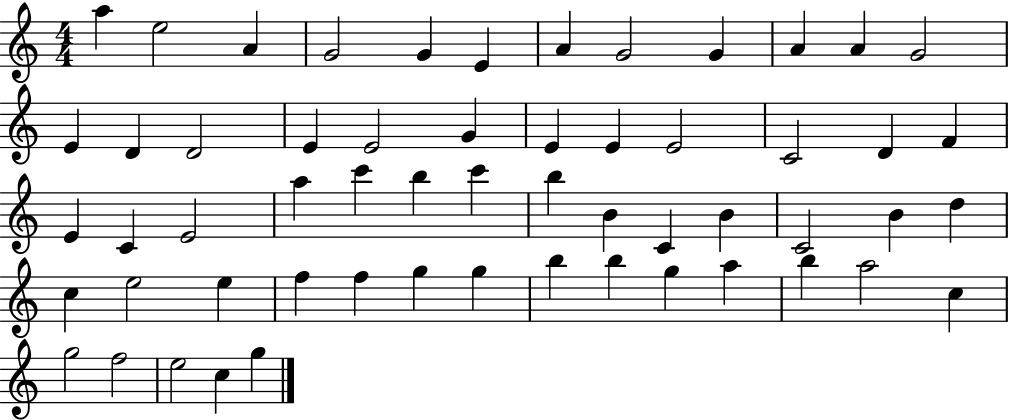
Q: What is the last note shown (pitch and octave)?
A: G5